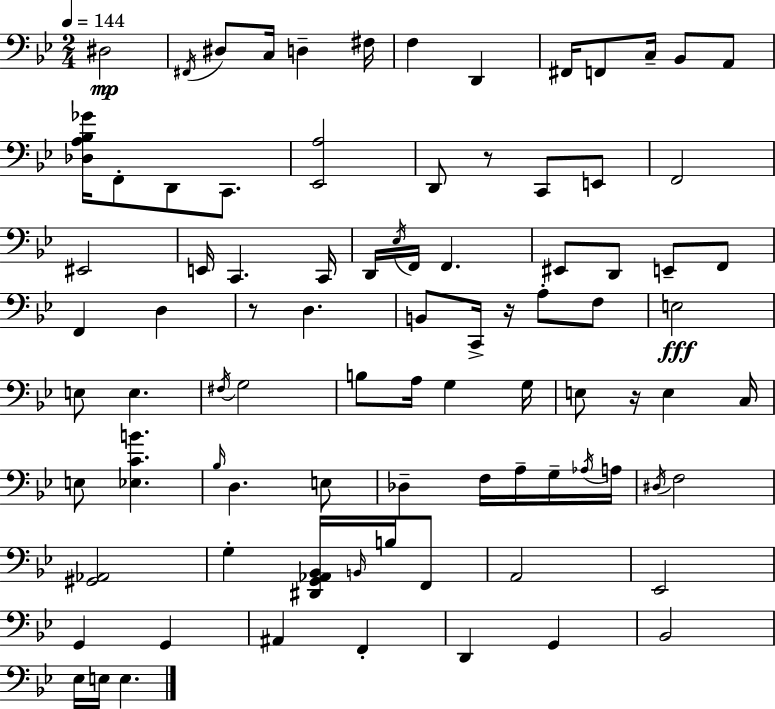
{
  \clef bass
  \numericTimeSignature
  \time 2/4
  \key bes \major
  \tempo 4 = 144
  dis2\mp | \acciaccatura { fis,16 } dis8 c16 d4-- fis16 | f4 d,4 | fis,16 f,8 c16-- bes,8 a,8 | \break <des a bes ges'>16 f,8-. d,8 c,8. | <ees, a>2 | d,8 r8 c,8 e,8 | f,2 | \break eis,2 | e,16 c,4. c,16 | d,16 \acciaccatura { ees16 } f,16 f,4. | eis,8 d,8 e,8-- f,8 | \break f,4 d4 | r8 d4. | b,8 c,16-> r16 a8-. f8 | e2\fff | \break e8 e4. | \acciaccatura { fis16 } g2 | b8 a16 g4 g16 | e8 r16 e4 c16 | \break e8 <ees c' b'>4. | \grace { bes16 } d4. e8 | des4-- f16 a16-- g16-- \acciaccatura { aes16 } a16 | \acciaccatura { dis16 } f2 | \break <gis, aes,>2 | g4-. <dis, g, aes, bes,>16 \grace { b,16 } b16 f,8 | a,2 | ees,2 | \break g,4 g,4 | ais,4 f,4-. | d,4 g,4 | bes,2 | \break ees16 e16 e4. | \bar "|."
}